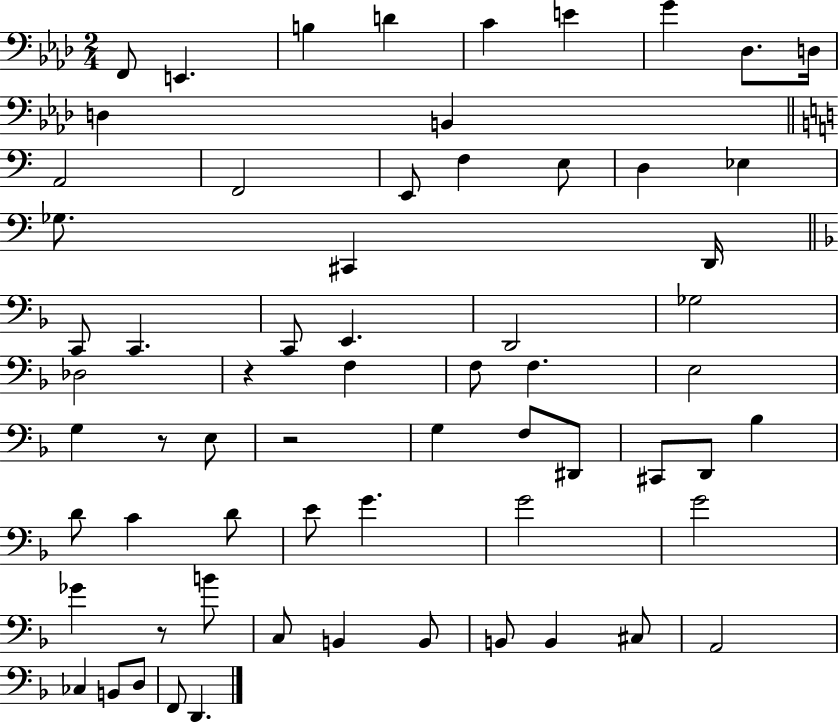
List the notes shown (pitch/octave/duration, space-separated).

F2/e E2/q. B3/q D4/q C4/q E4/q G4/q Db3/e. D3/s D3/q B2/q A2/h F2/h E2/e F3/q E3/e D3/q Eb3/q Gb3/e. C#2/q D2/s C2/e C2/q. C2/e E2/q. D2/h Gb3/h Db3/h R/q F3/q F3/e F3/q. E3/h G3/q R/e E3/e R/h G3/q F3/e D#2/e C#2/e D2/e Bb3/q D4/e C4/q D4/e E4/e G4/q. G4/h G4/h Gb4/q R/e B4/e C3/e B2/q B2/e B2/e B2/q C#3/e A2/h Cb3/q B2/e D3/e F2/e D2/q.